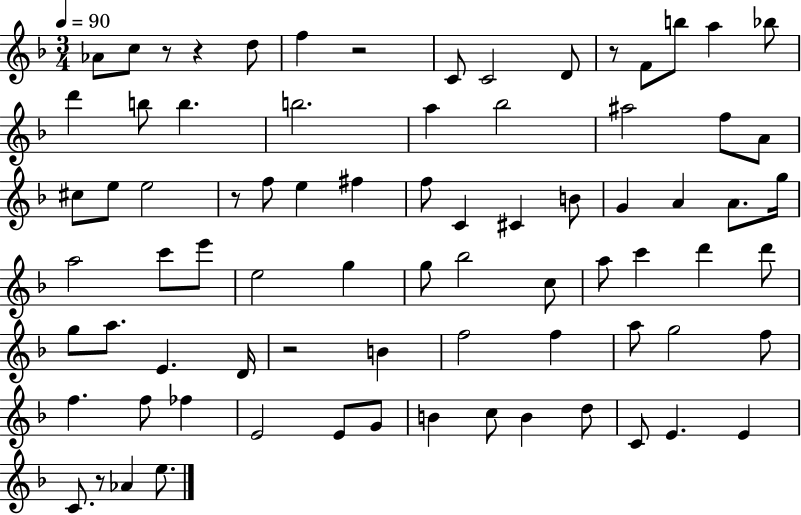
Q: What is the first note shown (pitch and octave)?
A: Ab4